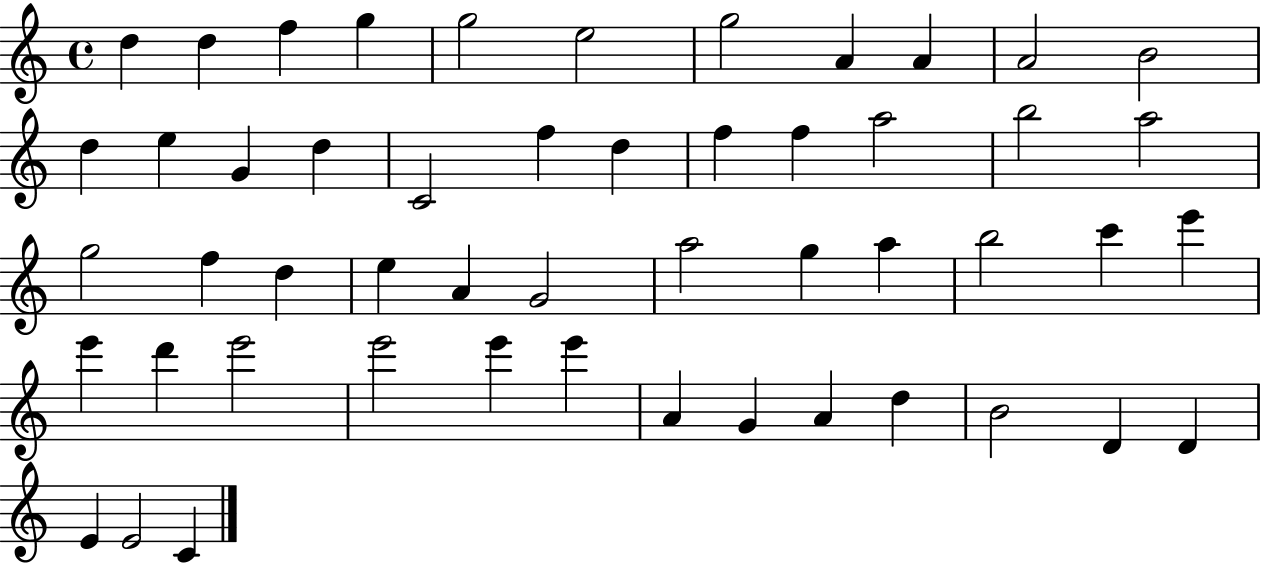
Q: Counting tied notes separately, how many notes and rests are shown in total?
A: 51